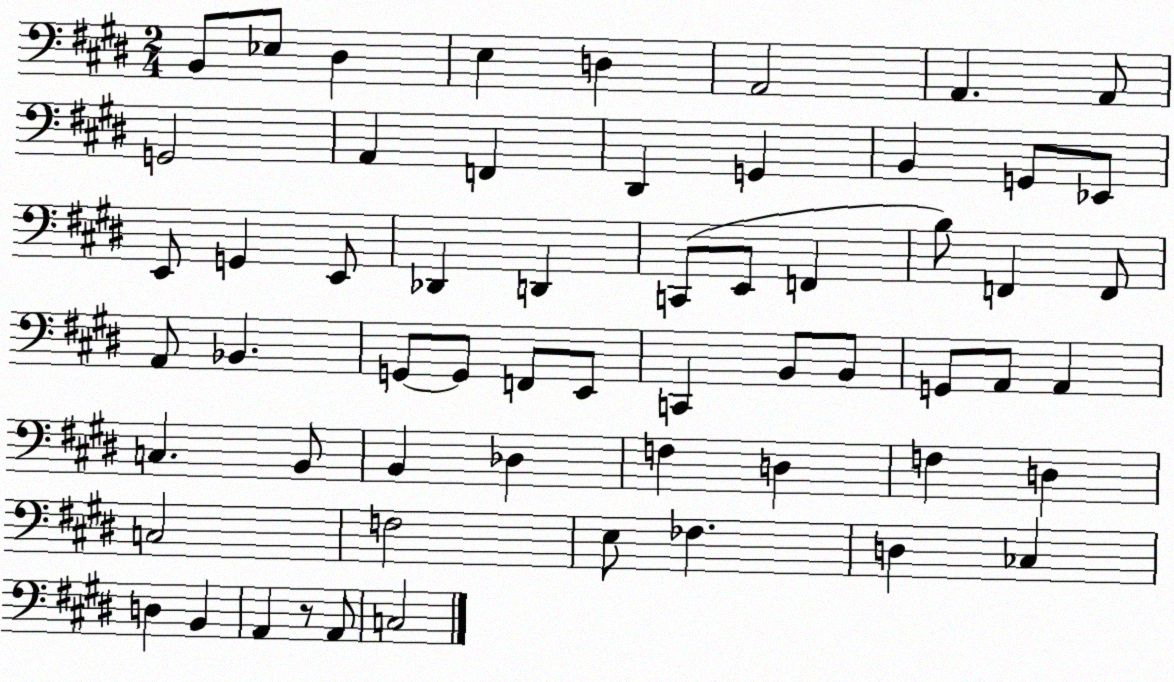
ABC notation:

X:1
T:
M:2/4
L:1/8
K:E clef=bass
B,, _E, D,2 | E,2 =D,2 | A,,4 | A,,3 A,, |
=G,,4 | A,,2 =F,,2 | D,,2 =G,,2 | B,,2 =G,, _E,, |
E,, =G,,2 E,, | _D,,2 =D,,2 | (=C,, E,, =F,,2 | B,) =F,,2 =F,, |
A,, _B,,3 | =G,,- =G,, =F,, E,, | =C,,2 B,, B,, | =G,, A,, A,,2 |
=C,3 B,, | B,,2 _D,2 | =F,2 =D,2 | =F,2 =D,2 |
=C,4 | =F,4 | E, _F,3 | =D,2 _C,2 |
=D,2 B,,2 | A,,2 z A,, | =C,4 |]